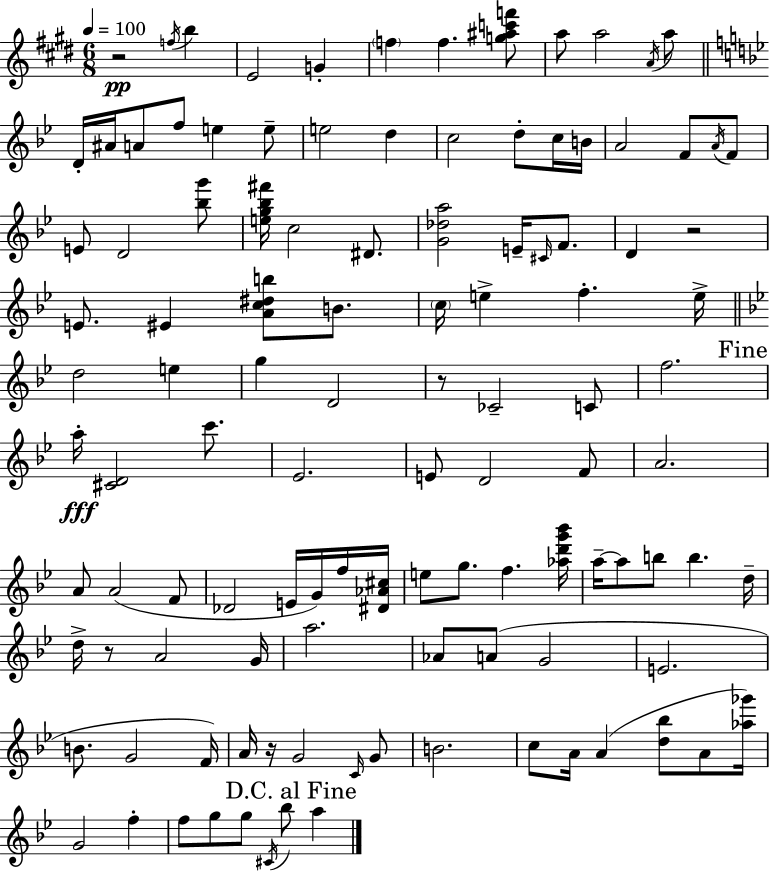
R/h {F5/s} B5/q E4/h G4/q F5/q F5/q. [G5,A#5,C6,F6]/e A5/e A5/h {A4/s} A5/e D4/s A#4/s A4/e F5/e E5/q E5/e E5/h D5/q C5/h D5/e C5/s B4/s A4/h F4/e {A4/s} F4/e E4/e D4/h [Bb5,G6]/e [E5,G5,Bb5,F#6]/s C5/h D#4/e. [G4,Db5,A5]/h E4/s {C#4/s} F4/e. D4/q R/h E4/e. E#4/q [A4,C5,D#5,B5]/e B4/e. C5/s E5/q F5/q. E5/s D5/h E5/q G5/q D4/h R/e Cb4/h C4/e F5/h. A5/s [C#4,D4]/h C6/e. Eb4/h. E4/e D4/h F4/e A4/h. A4/e A4/h F4/e Db4/h E4/s G4/s F5/s [D#4,Ab4,C#5]/s E5/e G5/e. F5/q. [Ab5,D6,G6,Bb6]/s A5/s A5/e B5/e B5/q. D5/s D5/s R/e A4/h G4/s A5/h. Ab4/e A4/e G4/h E4/h. B4/e. G4/h F4/s A4/s R/s G4/h {C4/s} G4/e B4/h. C5/e A4/s A4/q [D5,Bb5]/e A4/e [Ab5,Gb6]/s G4/h F5/q F5/e G5/e G5/e {C#4/s} Bb5/e A5/q